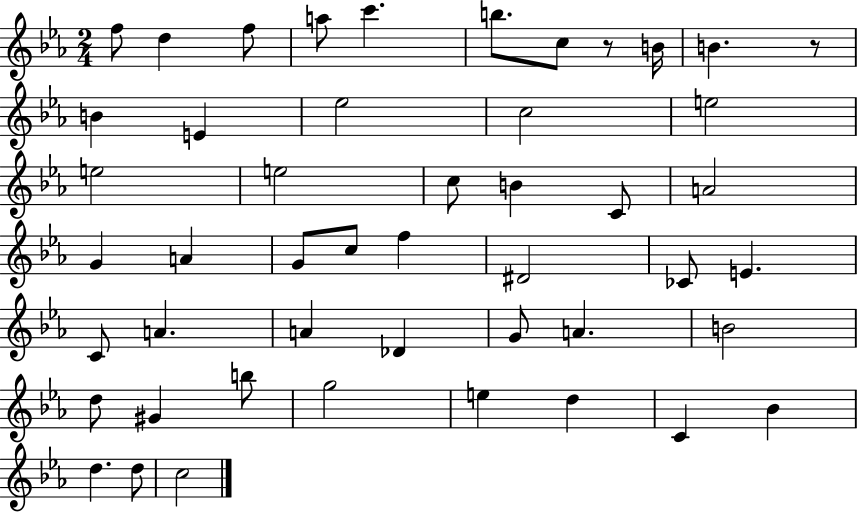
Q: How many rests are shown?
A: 2